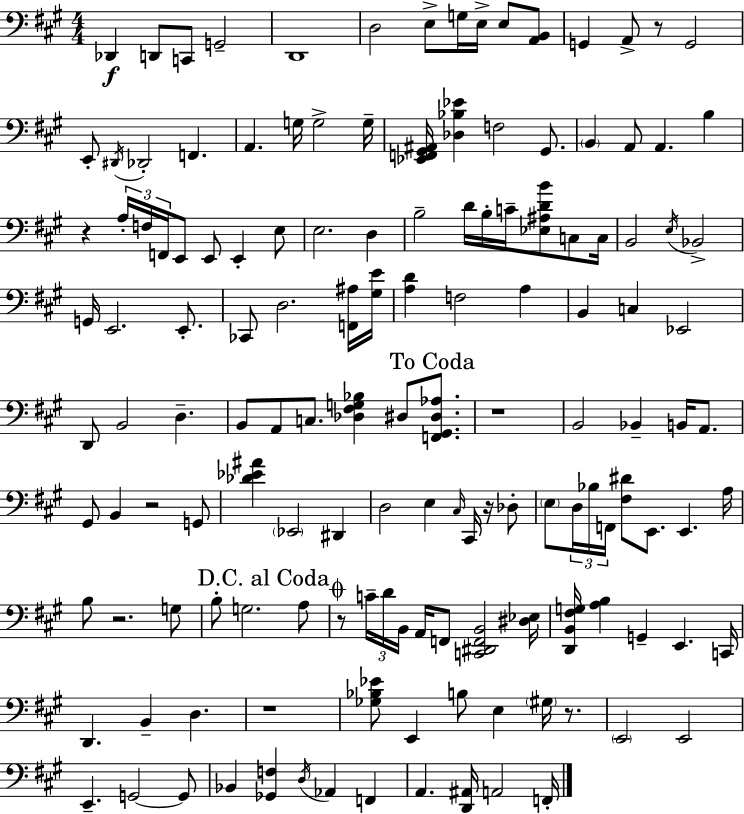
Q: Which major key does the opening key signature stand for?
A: A major